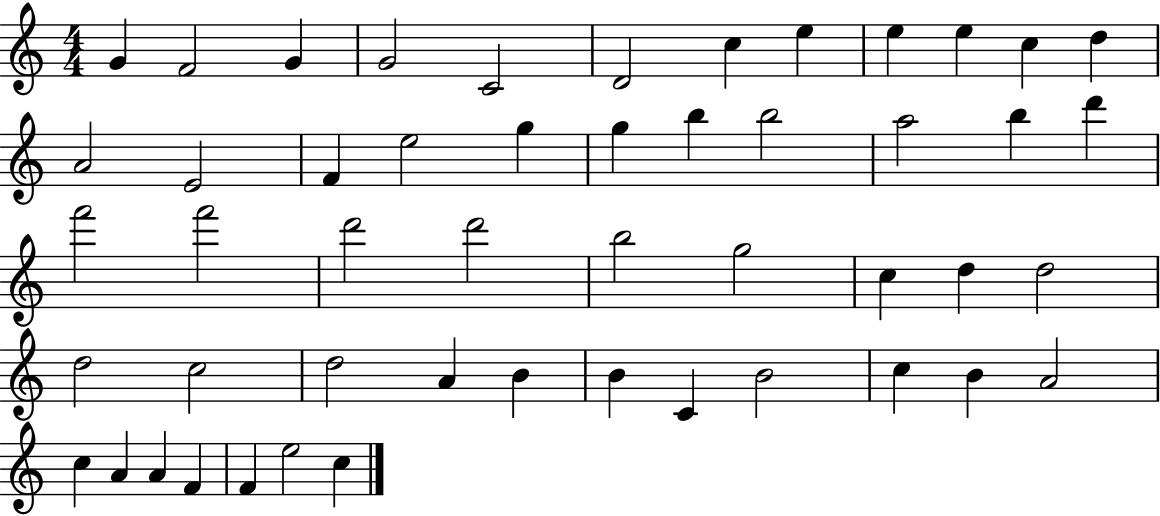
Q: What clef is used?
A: treble